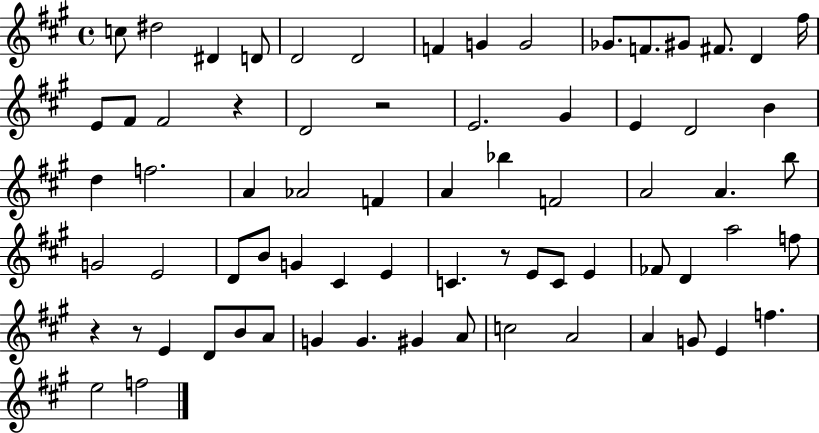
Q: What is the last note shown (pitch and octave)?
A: F5